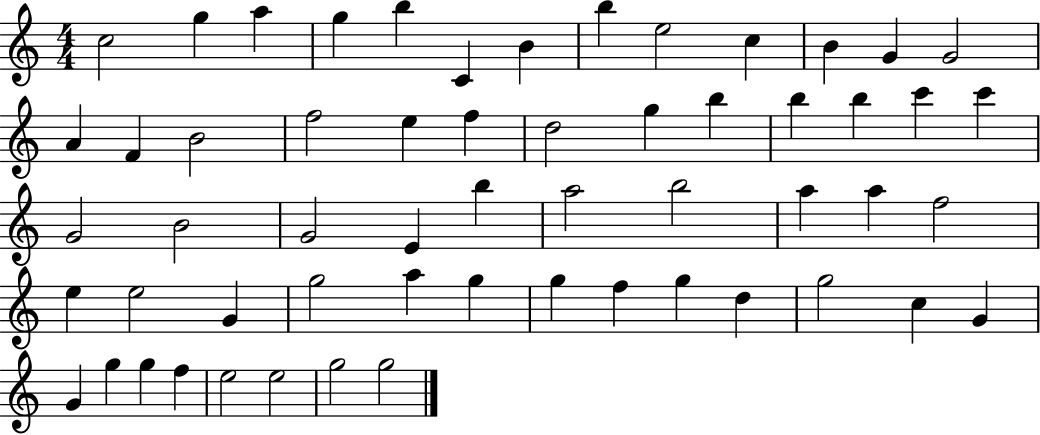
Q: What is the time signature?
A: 4/4